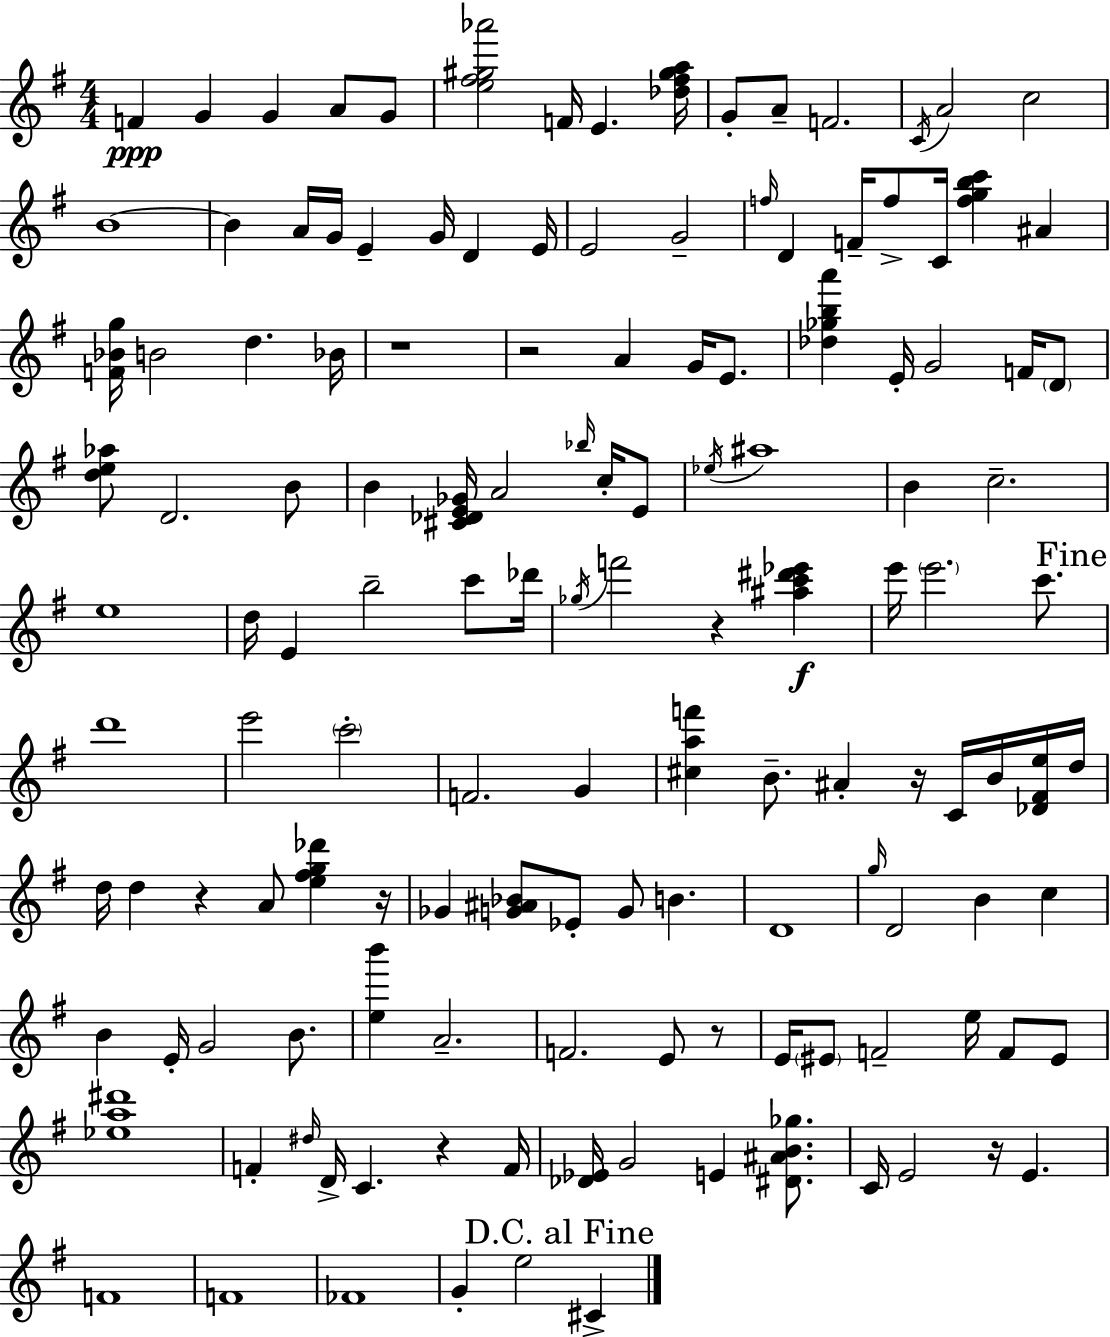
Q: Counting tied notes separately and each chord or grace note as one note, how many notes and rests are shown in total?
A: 137